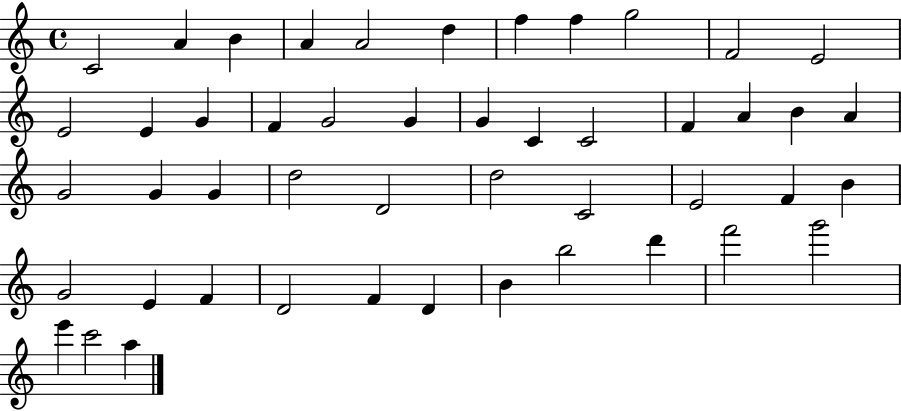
C4/h A4/q B4/q A4/q A4/h D5/q F5/q F5/q G5/h F4/h E4/h E4/h E4/q G4/q F4/q G4/h G4/q G4/q C4/q C4/h F4/q A4/q B4/q A4/q G4/h G4/q G4/q D5/h D4/h D5/h C4/h E4/h F4/q B4/q G4/h E4/q F4/q D4/h F4/q D4/q B4/q B5/h D6/q F6/h G6/h E6/q C6/h A5/q